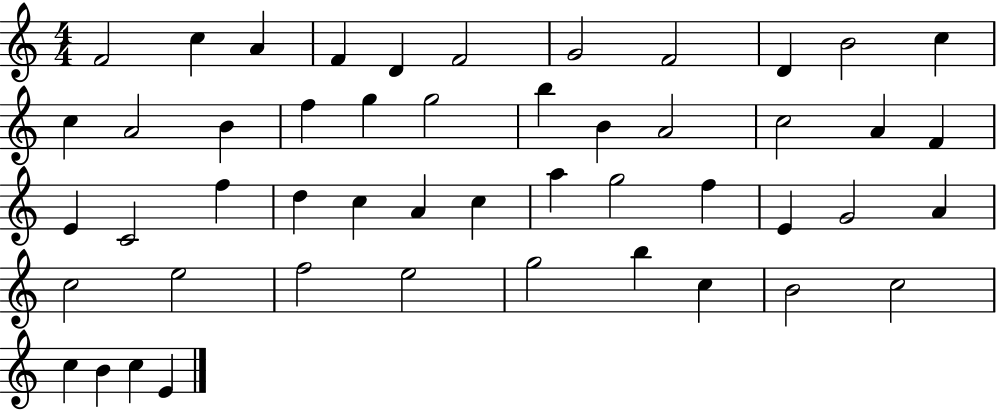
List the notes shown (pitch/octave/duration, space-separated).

F4/h C5/q A4/q F4/q D4/q F4/h G4/h F4/h D4/q B4/h C5/q C5/q A4/h B4/q F5/q G5/q G5/h B5/q B4/q A4/h C5/h A4/q F4/q E4/q C4/h F5/q D5/q C5/q A4/q C5/q A5/q G5/h F5/q E4/q G4/h A4/q C5/h E5/h F5/h E5/h G5/h B5/q C5/q B4/h C5/h C5/q B4/q C5/q E4/q